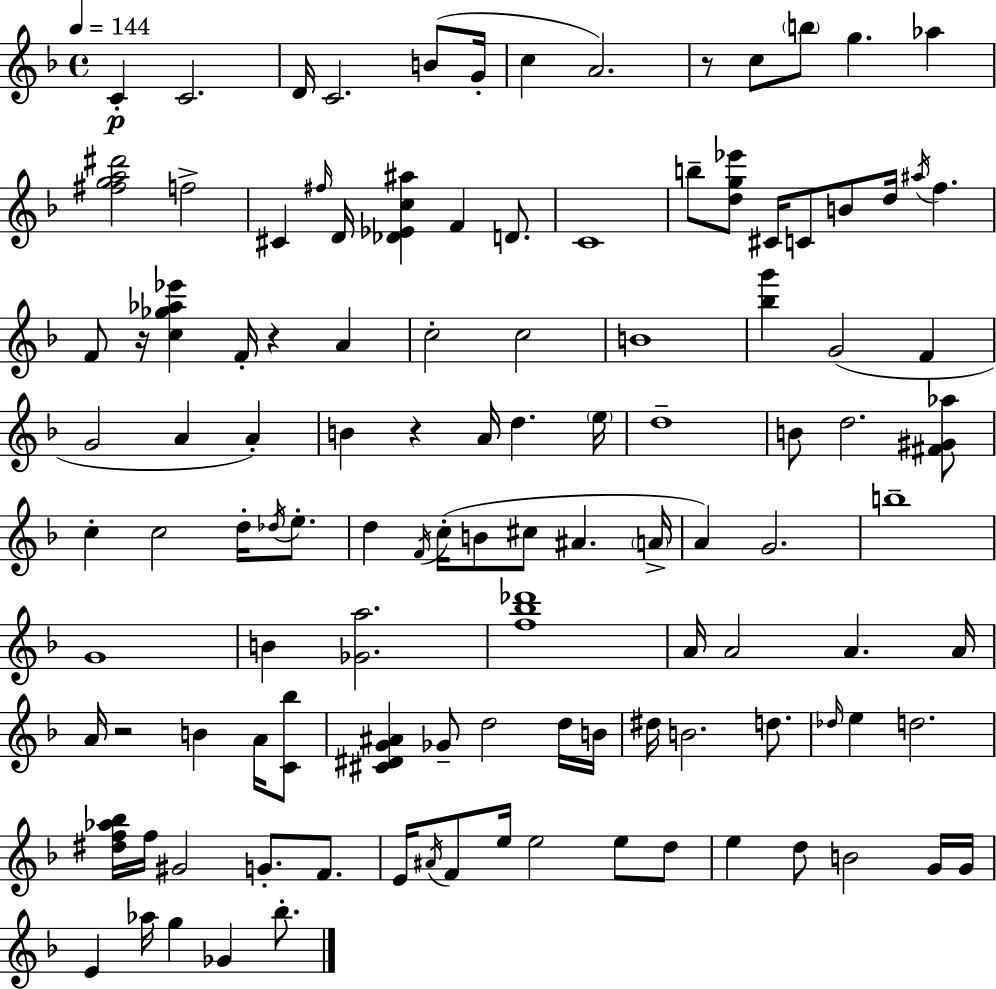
{
  \clef treble
  \time 4/4
  \defaultTimeSignature
  \key f \major
  \tempo 4 = 144
  c'4-.\p c'2. | d'16 c'2. b'8( g'16-. | c''4 a'2.) | r8 c''8 \parenthesize b''8 g''4. aes''4 | \break <fis'' g'' a'' dis'''>2 f''2-> | cis'4 \grace { fis''16 } d'16 <des' ees' c'' ais''>4 f'4 d'8. | c'1 | b''8-- <d'' g'' ees'''>8 cis'16 c'8 b'8 d''16 \acciaccatura { ais''16 } f''4. | \break f'8 r16 <c'' ges'' aes'' ees'''>4 f'16-. r4 a'4 | c''2-. c''2 | b'1 | <bes'' g'''>4 g'2( f'4 | \break g'2 a'4 a'4-.) | b'4 r4 a'16 d''4. \parenthesize e''16 | d''1-- | b'8 d''2. <fis' gis' aes''>8 | \break c''4-. c''2 d''16-. \acciaccatura { des''16 } e''8.-. | d''4 \acciaccatura { f'16 } c''16-.( b'8 cis''8 ais'4. \parenthesize a'16-> | a'4) g'2. | b''1-- | \break g'1 | b'4 <ges' a''>2. | <f'' bes'' des'''>1 | a'16 a'2 a'4. a'16 | \break a'16 r2 b'4 a'16 <c' bes''>8 | <cis' dis' g' ais'>4 ges'8-- d''2 d''16 b'16 | dis''16 b'2. d''8. | \grace { des''16 } e''4 d''2. | \break <dis'' f'' aes'' bes''>16 f''16 gis'2 g'8.-. f'8. | e'16 \acciaccatura { ais'16 } f'8 e''16 e''2 e''8 d''8 | e''4 d''8 b'2 g'16 g'16 | e'4 aes''16 g''4 ges'4 bes''8.-. | \break \bar "|."
}